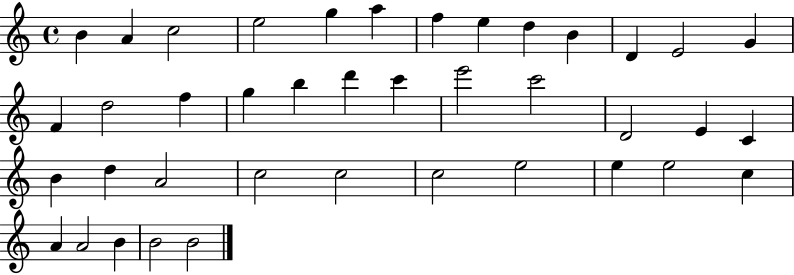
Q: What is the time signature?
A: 4/4